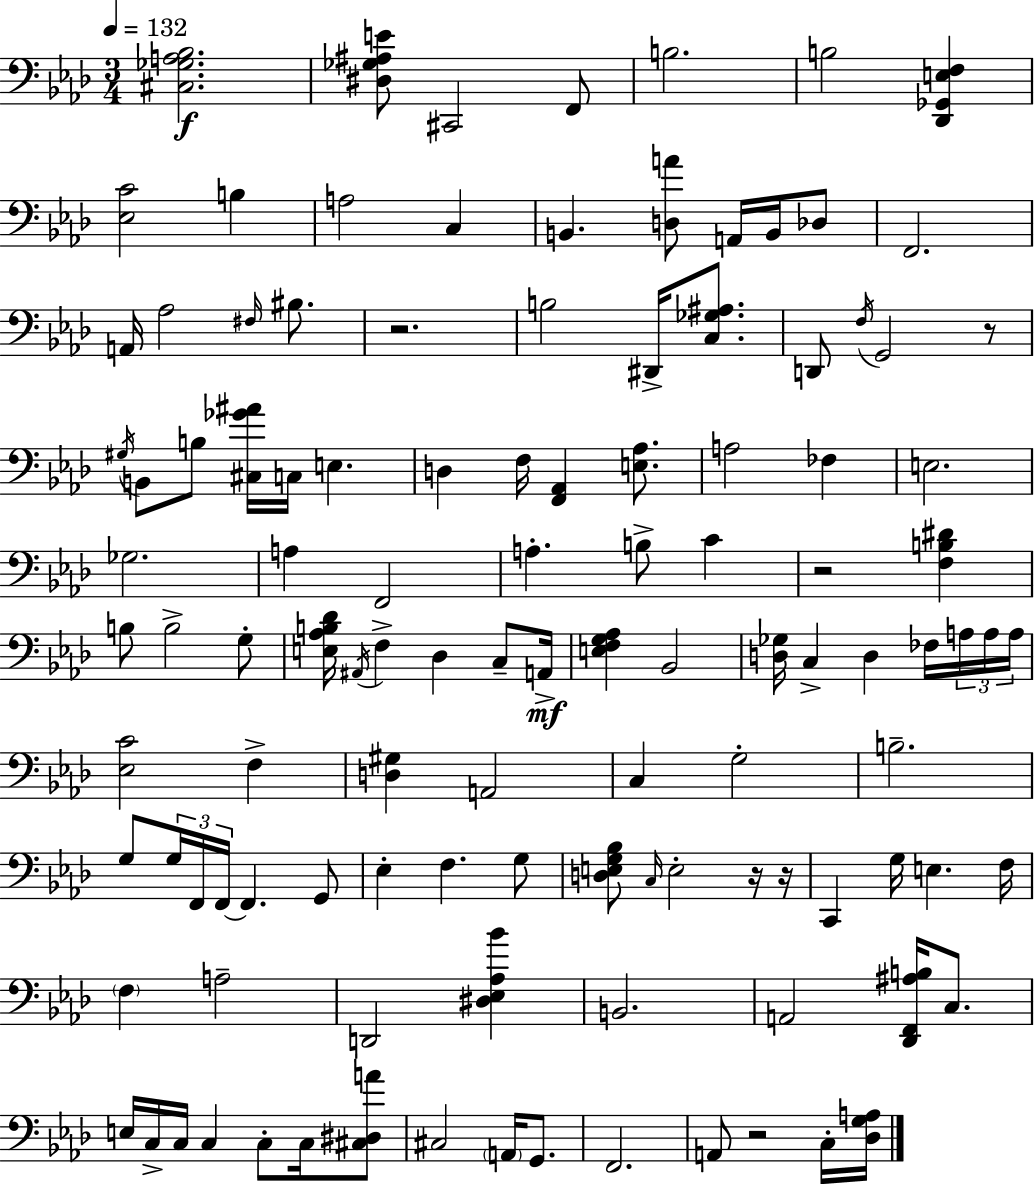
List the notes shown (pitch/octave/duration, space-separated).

[C#3,Gb3,A3,Bb3]/h. [D#3,Gb3,A#3,E4]/e C#2/h F2/e B3/h. B3/h [Db2,Gb2,E3,F3]/q [Eb3,C4]/h B3/q A3/h C3/q B2/q. [D3,A4]/e A2/s B2/s Db3/e F2/h. A2/s Ab3/h {F#3/s} B#3/e. R/h. B3/h D#2/s [C3,Gb3,A#3]/e. D2/e {F3/s} G2/h R/e {G#3/s} B2/e B3/e [C#3,Gb4,A#4]/s C3/s E3/q. D3/q F3/s [F2,Ab2]/q [E3,Ab3]/e. A3/h Fb3/q E3/h. Gb3/h. A3/q F2/h A3/q. B3/e C4/q R/h [F3,B3,D#4]/q B3/e B3/h G3/e [E3,Ab3,B3,Db4]/s {A#2/s} F3/q Db3/q C3/e A2/s [E3,F3,G3,Ab3]/q Bb2/h [D3,Gb3]/s C3/q D3/q Fb3/s 3(A3/s A3/s A3/s) [Eb3,C4]/h F3/q [D3,G#3]/q A2/h C3/q G3/h B3/h. G3/e 3(G3/s F2/s F2/s) F2/q. G2/e Eb3/q F3/q. G3/e [D3,E3,G3,Bb3]/e {C3/s} E3/h R/s R/s C2/q G3/s E3/q. F3/s F3/q A3/h D2/h [D#3,Eb3,Ab3,Bb4]/q B2/h. A2/h [Db2,F2,A#3,B3]/s C3/e. E3/s C3/s C3/s C3/q C3/e C3/s [C#3,D#3,A4]/e C#3/h A2/s G2/e. F2/h. A2/e R/h C3/s [Db3,G3,A3]/s